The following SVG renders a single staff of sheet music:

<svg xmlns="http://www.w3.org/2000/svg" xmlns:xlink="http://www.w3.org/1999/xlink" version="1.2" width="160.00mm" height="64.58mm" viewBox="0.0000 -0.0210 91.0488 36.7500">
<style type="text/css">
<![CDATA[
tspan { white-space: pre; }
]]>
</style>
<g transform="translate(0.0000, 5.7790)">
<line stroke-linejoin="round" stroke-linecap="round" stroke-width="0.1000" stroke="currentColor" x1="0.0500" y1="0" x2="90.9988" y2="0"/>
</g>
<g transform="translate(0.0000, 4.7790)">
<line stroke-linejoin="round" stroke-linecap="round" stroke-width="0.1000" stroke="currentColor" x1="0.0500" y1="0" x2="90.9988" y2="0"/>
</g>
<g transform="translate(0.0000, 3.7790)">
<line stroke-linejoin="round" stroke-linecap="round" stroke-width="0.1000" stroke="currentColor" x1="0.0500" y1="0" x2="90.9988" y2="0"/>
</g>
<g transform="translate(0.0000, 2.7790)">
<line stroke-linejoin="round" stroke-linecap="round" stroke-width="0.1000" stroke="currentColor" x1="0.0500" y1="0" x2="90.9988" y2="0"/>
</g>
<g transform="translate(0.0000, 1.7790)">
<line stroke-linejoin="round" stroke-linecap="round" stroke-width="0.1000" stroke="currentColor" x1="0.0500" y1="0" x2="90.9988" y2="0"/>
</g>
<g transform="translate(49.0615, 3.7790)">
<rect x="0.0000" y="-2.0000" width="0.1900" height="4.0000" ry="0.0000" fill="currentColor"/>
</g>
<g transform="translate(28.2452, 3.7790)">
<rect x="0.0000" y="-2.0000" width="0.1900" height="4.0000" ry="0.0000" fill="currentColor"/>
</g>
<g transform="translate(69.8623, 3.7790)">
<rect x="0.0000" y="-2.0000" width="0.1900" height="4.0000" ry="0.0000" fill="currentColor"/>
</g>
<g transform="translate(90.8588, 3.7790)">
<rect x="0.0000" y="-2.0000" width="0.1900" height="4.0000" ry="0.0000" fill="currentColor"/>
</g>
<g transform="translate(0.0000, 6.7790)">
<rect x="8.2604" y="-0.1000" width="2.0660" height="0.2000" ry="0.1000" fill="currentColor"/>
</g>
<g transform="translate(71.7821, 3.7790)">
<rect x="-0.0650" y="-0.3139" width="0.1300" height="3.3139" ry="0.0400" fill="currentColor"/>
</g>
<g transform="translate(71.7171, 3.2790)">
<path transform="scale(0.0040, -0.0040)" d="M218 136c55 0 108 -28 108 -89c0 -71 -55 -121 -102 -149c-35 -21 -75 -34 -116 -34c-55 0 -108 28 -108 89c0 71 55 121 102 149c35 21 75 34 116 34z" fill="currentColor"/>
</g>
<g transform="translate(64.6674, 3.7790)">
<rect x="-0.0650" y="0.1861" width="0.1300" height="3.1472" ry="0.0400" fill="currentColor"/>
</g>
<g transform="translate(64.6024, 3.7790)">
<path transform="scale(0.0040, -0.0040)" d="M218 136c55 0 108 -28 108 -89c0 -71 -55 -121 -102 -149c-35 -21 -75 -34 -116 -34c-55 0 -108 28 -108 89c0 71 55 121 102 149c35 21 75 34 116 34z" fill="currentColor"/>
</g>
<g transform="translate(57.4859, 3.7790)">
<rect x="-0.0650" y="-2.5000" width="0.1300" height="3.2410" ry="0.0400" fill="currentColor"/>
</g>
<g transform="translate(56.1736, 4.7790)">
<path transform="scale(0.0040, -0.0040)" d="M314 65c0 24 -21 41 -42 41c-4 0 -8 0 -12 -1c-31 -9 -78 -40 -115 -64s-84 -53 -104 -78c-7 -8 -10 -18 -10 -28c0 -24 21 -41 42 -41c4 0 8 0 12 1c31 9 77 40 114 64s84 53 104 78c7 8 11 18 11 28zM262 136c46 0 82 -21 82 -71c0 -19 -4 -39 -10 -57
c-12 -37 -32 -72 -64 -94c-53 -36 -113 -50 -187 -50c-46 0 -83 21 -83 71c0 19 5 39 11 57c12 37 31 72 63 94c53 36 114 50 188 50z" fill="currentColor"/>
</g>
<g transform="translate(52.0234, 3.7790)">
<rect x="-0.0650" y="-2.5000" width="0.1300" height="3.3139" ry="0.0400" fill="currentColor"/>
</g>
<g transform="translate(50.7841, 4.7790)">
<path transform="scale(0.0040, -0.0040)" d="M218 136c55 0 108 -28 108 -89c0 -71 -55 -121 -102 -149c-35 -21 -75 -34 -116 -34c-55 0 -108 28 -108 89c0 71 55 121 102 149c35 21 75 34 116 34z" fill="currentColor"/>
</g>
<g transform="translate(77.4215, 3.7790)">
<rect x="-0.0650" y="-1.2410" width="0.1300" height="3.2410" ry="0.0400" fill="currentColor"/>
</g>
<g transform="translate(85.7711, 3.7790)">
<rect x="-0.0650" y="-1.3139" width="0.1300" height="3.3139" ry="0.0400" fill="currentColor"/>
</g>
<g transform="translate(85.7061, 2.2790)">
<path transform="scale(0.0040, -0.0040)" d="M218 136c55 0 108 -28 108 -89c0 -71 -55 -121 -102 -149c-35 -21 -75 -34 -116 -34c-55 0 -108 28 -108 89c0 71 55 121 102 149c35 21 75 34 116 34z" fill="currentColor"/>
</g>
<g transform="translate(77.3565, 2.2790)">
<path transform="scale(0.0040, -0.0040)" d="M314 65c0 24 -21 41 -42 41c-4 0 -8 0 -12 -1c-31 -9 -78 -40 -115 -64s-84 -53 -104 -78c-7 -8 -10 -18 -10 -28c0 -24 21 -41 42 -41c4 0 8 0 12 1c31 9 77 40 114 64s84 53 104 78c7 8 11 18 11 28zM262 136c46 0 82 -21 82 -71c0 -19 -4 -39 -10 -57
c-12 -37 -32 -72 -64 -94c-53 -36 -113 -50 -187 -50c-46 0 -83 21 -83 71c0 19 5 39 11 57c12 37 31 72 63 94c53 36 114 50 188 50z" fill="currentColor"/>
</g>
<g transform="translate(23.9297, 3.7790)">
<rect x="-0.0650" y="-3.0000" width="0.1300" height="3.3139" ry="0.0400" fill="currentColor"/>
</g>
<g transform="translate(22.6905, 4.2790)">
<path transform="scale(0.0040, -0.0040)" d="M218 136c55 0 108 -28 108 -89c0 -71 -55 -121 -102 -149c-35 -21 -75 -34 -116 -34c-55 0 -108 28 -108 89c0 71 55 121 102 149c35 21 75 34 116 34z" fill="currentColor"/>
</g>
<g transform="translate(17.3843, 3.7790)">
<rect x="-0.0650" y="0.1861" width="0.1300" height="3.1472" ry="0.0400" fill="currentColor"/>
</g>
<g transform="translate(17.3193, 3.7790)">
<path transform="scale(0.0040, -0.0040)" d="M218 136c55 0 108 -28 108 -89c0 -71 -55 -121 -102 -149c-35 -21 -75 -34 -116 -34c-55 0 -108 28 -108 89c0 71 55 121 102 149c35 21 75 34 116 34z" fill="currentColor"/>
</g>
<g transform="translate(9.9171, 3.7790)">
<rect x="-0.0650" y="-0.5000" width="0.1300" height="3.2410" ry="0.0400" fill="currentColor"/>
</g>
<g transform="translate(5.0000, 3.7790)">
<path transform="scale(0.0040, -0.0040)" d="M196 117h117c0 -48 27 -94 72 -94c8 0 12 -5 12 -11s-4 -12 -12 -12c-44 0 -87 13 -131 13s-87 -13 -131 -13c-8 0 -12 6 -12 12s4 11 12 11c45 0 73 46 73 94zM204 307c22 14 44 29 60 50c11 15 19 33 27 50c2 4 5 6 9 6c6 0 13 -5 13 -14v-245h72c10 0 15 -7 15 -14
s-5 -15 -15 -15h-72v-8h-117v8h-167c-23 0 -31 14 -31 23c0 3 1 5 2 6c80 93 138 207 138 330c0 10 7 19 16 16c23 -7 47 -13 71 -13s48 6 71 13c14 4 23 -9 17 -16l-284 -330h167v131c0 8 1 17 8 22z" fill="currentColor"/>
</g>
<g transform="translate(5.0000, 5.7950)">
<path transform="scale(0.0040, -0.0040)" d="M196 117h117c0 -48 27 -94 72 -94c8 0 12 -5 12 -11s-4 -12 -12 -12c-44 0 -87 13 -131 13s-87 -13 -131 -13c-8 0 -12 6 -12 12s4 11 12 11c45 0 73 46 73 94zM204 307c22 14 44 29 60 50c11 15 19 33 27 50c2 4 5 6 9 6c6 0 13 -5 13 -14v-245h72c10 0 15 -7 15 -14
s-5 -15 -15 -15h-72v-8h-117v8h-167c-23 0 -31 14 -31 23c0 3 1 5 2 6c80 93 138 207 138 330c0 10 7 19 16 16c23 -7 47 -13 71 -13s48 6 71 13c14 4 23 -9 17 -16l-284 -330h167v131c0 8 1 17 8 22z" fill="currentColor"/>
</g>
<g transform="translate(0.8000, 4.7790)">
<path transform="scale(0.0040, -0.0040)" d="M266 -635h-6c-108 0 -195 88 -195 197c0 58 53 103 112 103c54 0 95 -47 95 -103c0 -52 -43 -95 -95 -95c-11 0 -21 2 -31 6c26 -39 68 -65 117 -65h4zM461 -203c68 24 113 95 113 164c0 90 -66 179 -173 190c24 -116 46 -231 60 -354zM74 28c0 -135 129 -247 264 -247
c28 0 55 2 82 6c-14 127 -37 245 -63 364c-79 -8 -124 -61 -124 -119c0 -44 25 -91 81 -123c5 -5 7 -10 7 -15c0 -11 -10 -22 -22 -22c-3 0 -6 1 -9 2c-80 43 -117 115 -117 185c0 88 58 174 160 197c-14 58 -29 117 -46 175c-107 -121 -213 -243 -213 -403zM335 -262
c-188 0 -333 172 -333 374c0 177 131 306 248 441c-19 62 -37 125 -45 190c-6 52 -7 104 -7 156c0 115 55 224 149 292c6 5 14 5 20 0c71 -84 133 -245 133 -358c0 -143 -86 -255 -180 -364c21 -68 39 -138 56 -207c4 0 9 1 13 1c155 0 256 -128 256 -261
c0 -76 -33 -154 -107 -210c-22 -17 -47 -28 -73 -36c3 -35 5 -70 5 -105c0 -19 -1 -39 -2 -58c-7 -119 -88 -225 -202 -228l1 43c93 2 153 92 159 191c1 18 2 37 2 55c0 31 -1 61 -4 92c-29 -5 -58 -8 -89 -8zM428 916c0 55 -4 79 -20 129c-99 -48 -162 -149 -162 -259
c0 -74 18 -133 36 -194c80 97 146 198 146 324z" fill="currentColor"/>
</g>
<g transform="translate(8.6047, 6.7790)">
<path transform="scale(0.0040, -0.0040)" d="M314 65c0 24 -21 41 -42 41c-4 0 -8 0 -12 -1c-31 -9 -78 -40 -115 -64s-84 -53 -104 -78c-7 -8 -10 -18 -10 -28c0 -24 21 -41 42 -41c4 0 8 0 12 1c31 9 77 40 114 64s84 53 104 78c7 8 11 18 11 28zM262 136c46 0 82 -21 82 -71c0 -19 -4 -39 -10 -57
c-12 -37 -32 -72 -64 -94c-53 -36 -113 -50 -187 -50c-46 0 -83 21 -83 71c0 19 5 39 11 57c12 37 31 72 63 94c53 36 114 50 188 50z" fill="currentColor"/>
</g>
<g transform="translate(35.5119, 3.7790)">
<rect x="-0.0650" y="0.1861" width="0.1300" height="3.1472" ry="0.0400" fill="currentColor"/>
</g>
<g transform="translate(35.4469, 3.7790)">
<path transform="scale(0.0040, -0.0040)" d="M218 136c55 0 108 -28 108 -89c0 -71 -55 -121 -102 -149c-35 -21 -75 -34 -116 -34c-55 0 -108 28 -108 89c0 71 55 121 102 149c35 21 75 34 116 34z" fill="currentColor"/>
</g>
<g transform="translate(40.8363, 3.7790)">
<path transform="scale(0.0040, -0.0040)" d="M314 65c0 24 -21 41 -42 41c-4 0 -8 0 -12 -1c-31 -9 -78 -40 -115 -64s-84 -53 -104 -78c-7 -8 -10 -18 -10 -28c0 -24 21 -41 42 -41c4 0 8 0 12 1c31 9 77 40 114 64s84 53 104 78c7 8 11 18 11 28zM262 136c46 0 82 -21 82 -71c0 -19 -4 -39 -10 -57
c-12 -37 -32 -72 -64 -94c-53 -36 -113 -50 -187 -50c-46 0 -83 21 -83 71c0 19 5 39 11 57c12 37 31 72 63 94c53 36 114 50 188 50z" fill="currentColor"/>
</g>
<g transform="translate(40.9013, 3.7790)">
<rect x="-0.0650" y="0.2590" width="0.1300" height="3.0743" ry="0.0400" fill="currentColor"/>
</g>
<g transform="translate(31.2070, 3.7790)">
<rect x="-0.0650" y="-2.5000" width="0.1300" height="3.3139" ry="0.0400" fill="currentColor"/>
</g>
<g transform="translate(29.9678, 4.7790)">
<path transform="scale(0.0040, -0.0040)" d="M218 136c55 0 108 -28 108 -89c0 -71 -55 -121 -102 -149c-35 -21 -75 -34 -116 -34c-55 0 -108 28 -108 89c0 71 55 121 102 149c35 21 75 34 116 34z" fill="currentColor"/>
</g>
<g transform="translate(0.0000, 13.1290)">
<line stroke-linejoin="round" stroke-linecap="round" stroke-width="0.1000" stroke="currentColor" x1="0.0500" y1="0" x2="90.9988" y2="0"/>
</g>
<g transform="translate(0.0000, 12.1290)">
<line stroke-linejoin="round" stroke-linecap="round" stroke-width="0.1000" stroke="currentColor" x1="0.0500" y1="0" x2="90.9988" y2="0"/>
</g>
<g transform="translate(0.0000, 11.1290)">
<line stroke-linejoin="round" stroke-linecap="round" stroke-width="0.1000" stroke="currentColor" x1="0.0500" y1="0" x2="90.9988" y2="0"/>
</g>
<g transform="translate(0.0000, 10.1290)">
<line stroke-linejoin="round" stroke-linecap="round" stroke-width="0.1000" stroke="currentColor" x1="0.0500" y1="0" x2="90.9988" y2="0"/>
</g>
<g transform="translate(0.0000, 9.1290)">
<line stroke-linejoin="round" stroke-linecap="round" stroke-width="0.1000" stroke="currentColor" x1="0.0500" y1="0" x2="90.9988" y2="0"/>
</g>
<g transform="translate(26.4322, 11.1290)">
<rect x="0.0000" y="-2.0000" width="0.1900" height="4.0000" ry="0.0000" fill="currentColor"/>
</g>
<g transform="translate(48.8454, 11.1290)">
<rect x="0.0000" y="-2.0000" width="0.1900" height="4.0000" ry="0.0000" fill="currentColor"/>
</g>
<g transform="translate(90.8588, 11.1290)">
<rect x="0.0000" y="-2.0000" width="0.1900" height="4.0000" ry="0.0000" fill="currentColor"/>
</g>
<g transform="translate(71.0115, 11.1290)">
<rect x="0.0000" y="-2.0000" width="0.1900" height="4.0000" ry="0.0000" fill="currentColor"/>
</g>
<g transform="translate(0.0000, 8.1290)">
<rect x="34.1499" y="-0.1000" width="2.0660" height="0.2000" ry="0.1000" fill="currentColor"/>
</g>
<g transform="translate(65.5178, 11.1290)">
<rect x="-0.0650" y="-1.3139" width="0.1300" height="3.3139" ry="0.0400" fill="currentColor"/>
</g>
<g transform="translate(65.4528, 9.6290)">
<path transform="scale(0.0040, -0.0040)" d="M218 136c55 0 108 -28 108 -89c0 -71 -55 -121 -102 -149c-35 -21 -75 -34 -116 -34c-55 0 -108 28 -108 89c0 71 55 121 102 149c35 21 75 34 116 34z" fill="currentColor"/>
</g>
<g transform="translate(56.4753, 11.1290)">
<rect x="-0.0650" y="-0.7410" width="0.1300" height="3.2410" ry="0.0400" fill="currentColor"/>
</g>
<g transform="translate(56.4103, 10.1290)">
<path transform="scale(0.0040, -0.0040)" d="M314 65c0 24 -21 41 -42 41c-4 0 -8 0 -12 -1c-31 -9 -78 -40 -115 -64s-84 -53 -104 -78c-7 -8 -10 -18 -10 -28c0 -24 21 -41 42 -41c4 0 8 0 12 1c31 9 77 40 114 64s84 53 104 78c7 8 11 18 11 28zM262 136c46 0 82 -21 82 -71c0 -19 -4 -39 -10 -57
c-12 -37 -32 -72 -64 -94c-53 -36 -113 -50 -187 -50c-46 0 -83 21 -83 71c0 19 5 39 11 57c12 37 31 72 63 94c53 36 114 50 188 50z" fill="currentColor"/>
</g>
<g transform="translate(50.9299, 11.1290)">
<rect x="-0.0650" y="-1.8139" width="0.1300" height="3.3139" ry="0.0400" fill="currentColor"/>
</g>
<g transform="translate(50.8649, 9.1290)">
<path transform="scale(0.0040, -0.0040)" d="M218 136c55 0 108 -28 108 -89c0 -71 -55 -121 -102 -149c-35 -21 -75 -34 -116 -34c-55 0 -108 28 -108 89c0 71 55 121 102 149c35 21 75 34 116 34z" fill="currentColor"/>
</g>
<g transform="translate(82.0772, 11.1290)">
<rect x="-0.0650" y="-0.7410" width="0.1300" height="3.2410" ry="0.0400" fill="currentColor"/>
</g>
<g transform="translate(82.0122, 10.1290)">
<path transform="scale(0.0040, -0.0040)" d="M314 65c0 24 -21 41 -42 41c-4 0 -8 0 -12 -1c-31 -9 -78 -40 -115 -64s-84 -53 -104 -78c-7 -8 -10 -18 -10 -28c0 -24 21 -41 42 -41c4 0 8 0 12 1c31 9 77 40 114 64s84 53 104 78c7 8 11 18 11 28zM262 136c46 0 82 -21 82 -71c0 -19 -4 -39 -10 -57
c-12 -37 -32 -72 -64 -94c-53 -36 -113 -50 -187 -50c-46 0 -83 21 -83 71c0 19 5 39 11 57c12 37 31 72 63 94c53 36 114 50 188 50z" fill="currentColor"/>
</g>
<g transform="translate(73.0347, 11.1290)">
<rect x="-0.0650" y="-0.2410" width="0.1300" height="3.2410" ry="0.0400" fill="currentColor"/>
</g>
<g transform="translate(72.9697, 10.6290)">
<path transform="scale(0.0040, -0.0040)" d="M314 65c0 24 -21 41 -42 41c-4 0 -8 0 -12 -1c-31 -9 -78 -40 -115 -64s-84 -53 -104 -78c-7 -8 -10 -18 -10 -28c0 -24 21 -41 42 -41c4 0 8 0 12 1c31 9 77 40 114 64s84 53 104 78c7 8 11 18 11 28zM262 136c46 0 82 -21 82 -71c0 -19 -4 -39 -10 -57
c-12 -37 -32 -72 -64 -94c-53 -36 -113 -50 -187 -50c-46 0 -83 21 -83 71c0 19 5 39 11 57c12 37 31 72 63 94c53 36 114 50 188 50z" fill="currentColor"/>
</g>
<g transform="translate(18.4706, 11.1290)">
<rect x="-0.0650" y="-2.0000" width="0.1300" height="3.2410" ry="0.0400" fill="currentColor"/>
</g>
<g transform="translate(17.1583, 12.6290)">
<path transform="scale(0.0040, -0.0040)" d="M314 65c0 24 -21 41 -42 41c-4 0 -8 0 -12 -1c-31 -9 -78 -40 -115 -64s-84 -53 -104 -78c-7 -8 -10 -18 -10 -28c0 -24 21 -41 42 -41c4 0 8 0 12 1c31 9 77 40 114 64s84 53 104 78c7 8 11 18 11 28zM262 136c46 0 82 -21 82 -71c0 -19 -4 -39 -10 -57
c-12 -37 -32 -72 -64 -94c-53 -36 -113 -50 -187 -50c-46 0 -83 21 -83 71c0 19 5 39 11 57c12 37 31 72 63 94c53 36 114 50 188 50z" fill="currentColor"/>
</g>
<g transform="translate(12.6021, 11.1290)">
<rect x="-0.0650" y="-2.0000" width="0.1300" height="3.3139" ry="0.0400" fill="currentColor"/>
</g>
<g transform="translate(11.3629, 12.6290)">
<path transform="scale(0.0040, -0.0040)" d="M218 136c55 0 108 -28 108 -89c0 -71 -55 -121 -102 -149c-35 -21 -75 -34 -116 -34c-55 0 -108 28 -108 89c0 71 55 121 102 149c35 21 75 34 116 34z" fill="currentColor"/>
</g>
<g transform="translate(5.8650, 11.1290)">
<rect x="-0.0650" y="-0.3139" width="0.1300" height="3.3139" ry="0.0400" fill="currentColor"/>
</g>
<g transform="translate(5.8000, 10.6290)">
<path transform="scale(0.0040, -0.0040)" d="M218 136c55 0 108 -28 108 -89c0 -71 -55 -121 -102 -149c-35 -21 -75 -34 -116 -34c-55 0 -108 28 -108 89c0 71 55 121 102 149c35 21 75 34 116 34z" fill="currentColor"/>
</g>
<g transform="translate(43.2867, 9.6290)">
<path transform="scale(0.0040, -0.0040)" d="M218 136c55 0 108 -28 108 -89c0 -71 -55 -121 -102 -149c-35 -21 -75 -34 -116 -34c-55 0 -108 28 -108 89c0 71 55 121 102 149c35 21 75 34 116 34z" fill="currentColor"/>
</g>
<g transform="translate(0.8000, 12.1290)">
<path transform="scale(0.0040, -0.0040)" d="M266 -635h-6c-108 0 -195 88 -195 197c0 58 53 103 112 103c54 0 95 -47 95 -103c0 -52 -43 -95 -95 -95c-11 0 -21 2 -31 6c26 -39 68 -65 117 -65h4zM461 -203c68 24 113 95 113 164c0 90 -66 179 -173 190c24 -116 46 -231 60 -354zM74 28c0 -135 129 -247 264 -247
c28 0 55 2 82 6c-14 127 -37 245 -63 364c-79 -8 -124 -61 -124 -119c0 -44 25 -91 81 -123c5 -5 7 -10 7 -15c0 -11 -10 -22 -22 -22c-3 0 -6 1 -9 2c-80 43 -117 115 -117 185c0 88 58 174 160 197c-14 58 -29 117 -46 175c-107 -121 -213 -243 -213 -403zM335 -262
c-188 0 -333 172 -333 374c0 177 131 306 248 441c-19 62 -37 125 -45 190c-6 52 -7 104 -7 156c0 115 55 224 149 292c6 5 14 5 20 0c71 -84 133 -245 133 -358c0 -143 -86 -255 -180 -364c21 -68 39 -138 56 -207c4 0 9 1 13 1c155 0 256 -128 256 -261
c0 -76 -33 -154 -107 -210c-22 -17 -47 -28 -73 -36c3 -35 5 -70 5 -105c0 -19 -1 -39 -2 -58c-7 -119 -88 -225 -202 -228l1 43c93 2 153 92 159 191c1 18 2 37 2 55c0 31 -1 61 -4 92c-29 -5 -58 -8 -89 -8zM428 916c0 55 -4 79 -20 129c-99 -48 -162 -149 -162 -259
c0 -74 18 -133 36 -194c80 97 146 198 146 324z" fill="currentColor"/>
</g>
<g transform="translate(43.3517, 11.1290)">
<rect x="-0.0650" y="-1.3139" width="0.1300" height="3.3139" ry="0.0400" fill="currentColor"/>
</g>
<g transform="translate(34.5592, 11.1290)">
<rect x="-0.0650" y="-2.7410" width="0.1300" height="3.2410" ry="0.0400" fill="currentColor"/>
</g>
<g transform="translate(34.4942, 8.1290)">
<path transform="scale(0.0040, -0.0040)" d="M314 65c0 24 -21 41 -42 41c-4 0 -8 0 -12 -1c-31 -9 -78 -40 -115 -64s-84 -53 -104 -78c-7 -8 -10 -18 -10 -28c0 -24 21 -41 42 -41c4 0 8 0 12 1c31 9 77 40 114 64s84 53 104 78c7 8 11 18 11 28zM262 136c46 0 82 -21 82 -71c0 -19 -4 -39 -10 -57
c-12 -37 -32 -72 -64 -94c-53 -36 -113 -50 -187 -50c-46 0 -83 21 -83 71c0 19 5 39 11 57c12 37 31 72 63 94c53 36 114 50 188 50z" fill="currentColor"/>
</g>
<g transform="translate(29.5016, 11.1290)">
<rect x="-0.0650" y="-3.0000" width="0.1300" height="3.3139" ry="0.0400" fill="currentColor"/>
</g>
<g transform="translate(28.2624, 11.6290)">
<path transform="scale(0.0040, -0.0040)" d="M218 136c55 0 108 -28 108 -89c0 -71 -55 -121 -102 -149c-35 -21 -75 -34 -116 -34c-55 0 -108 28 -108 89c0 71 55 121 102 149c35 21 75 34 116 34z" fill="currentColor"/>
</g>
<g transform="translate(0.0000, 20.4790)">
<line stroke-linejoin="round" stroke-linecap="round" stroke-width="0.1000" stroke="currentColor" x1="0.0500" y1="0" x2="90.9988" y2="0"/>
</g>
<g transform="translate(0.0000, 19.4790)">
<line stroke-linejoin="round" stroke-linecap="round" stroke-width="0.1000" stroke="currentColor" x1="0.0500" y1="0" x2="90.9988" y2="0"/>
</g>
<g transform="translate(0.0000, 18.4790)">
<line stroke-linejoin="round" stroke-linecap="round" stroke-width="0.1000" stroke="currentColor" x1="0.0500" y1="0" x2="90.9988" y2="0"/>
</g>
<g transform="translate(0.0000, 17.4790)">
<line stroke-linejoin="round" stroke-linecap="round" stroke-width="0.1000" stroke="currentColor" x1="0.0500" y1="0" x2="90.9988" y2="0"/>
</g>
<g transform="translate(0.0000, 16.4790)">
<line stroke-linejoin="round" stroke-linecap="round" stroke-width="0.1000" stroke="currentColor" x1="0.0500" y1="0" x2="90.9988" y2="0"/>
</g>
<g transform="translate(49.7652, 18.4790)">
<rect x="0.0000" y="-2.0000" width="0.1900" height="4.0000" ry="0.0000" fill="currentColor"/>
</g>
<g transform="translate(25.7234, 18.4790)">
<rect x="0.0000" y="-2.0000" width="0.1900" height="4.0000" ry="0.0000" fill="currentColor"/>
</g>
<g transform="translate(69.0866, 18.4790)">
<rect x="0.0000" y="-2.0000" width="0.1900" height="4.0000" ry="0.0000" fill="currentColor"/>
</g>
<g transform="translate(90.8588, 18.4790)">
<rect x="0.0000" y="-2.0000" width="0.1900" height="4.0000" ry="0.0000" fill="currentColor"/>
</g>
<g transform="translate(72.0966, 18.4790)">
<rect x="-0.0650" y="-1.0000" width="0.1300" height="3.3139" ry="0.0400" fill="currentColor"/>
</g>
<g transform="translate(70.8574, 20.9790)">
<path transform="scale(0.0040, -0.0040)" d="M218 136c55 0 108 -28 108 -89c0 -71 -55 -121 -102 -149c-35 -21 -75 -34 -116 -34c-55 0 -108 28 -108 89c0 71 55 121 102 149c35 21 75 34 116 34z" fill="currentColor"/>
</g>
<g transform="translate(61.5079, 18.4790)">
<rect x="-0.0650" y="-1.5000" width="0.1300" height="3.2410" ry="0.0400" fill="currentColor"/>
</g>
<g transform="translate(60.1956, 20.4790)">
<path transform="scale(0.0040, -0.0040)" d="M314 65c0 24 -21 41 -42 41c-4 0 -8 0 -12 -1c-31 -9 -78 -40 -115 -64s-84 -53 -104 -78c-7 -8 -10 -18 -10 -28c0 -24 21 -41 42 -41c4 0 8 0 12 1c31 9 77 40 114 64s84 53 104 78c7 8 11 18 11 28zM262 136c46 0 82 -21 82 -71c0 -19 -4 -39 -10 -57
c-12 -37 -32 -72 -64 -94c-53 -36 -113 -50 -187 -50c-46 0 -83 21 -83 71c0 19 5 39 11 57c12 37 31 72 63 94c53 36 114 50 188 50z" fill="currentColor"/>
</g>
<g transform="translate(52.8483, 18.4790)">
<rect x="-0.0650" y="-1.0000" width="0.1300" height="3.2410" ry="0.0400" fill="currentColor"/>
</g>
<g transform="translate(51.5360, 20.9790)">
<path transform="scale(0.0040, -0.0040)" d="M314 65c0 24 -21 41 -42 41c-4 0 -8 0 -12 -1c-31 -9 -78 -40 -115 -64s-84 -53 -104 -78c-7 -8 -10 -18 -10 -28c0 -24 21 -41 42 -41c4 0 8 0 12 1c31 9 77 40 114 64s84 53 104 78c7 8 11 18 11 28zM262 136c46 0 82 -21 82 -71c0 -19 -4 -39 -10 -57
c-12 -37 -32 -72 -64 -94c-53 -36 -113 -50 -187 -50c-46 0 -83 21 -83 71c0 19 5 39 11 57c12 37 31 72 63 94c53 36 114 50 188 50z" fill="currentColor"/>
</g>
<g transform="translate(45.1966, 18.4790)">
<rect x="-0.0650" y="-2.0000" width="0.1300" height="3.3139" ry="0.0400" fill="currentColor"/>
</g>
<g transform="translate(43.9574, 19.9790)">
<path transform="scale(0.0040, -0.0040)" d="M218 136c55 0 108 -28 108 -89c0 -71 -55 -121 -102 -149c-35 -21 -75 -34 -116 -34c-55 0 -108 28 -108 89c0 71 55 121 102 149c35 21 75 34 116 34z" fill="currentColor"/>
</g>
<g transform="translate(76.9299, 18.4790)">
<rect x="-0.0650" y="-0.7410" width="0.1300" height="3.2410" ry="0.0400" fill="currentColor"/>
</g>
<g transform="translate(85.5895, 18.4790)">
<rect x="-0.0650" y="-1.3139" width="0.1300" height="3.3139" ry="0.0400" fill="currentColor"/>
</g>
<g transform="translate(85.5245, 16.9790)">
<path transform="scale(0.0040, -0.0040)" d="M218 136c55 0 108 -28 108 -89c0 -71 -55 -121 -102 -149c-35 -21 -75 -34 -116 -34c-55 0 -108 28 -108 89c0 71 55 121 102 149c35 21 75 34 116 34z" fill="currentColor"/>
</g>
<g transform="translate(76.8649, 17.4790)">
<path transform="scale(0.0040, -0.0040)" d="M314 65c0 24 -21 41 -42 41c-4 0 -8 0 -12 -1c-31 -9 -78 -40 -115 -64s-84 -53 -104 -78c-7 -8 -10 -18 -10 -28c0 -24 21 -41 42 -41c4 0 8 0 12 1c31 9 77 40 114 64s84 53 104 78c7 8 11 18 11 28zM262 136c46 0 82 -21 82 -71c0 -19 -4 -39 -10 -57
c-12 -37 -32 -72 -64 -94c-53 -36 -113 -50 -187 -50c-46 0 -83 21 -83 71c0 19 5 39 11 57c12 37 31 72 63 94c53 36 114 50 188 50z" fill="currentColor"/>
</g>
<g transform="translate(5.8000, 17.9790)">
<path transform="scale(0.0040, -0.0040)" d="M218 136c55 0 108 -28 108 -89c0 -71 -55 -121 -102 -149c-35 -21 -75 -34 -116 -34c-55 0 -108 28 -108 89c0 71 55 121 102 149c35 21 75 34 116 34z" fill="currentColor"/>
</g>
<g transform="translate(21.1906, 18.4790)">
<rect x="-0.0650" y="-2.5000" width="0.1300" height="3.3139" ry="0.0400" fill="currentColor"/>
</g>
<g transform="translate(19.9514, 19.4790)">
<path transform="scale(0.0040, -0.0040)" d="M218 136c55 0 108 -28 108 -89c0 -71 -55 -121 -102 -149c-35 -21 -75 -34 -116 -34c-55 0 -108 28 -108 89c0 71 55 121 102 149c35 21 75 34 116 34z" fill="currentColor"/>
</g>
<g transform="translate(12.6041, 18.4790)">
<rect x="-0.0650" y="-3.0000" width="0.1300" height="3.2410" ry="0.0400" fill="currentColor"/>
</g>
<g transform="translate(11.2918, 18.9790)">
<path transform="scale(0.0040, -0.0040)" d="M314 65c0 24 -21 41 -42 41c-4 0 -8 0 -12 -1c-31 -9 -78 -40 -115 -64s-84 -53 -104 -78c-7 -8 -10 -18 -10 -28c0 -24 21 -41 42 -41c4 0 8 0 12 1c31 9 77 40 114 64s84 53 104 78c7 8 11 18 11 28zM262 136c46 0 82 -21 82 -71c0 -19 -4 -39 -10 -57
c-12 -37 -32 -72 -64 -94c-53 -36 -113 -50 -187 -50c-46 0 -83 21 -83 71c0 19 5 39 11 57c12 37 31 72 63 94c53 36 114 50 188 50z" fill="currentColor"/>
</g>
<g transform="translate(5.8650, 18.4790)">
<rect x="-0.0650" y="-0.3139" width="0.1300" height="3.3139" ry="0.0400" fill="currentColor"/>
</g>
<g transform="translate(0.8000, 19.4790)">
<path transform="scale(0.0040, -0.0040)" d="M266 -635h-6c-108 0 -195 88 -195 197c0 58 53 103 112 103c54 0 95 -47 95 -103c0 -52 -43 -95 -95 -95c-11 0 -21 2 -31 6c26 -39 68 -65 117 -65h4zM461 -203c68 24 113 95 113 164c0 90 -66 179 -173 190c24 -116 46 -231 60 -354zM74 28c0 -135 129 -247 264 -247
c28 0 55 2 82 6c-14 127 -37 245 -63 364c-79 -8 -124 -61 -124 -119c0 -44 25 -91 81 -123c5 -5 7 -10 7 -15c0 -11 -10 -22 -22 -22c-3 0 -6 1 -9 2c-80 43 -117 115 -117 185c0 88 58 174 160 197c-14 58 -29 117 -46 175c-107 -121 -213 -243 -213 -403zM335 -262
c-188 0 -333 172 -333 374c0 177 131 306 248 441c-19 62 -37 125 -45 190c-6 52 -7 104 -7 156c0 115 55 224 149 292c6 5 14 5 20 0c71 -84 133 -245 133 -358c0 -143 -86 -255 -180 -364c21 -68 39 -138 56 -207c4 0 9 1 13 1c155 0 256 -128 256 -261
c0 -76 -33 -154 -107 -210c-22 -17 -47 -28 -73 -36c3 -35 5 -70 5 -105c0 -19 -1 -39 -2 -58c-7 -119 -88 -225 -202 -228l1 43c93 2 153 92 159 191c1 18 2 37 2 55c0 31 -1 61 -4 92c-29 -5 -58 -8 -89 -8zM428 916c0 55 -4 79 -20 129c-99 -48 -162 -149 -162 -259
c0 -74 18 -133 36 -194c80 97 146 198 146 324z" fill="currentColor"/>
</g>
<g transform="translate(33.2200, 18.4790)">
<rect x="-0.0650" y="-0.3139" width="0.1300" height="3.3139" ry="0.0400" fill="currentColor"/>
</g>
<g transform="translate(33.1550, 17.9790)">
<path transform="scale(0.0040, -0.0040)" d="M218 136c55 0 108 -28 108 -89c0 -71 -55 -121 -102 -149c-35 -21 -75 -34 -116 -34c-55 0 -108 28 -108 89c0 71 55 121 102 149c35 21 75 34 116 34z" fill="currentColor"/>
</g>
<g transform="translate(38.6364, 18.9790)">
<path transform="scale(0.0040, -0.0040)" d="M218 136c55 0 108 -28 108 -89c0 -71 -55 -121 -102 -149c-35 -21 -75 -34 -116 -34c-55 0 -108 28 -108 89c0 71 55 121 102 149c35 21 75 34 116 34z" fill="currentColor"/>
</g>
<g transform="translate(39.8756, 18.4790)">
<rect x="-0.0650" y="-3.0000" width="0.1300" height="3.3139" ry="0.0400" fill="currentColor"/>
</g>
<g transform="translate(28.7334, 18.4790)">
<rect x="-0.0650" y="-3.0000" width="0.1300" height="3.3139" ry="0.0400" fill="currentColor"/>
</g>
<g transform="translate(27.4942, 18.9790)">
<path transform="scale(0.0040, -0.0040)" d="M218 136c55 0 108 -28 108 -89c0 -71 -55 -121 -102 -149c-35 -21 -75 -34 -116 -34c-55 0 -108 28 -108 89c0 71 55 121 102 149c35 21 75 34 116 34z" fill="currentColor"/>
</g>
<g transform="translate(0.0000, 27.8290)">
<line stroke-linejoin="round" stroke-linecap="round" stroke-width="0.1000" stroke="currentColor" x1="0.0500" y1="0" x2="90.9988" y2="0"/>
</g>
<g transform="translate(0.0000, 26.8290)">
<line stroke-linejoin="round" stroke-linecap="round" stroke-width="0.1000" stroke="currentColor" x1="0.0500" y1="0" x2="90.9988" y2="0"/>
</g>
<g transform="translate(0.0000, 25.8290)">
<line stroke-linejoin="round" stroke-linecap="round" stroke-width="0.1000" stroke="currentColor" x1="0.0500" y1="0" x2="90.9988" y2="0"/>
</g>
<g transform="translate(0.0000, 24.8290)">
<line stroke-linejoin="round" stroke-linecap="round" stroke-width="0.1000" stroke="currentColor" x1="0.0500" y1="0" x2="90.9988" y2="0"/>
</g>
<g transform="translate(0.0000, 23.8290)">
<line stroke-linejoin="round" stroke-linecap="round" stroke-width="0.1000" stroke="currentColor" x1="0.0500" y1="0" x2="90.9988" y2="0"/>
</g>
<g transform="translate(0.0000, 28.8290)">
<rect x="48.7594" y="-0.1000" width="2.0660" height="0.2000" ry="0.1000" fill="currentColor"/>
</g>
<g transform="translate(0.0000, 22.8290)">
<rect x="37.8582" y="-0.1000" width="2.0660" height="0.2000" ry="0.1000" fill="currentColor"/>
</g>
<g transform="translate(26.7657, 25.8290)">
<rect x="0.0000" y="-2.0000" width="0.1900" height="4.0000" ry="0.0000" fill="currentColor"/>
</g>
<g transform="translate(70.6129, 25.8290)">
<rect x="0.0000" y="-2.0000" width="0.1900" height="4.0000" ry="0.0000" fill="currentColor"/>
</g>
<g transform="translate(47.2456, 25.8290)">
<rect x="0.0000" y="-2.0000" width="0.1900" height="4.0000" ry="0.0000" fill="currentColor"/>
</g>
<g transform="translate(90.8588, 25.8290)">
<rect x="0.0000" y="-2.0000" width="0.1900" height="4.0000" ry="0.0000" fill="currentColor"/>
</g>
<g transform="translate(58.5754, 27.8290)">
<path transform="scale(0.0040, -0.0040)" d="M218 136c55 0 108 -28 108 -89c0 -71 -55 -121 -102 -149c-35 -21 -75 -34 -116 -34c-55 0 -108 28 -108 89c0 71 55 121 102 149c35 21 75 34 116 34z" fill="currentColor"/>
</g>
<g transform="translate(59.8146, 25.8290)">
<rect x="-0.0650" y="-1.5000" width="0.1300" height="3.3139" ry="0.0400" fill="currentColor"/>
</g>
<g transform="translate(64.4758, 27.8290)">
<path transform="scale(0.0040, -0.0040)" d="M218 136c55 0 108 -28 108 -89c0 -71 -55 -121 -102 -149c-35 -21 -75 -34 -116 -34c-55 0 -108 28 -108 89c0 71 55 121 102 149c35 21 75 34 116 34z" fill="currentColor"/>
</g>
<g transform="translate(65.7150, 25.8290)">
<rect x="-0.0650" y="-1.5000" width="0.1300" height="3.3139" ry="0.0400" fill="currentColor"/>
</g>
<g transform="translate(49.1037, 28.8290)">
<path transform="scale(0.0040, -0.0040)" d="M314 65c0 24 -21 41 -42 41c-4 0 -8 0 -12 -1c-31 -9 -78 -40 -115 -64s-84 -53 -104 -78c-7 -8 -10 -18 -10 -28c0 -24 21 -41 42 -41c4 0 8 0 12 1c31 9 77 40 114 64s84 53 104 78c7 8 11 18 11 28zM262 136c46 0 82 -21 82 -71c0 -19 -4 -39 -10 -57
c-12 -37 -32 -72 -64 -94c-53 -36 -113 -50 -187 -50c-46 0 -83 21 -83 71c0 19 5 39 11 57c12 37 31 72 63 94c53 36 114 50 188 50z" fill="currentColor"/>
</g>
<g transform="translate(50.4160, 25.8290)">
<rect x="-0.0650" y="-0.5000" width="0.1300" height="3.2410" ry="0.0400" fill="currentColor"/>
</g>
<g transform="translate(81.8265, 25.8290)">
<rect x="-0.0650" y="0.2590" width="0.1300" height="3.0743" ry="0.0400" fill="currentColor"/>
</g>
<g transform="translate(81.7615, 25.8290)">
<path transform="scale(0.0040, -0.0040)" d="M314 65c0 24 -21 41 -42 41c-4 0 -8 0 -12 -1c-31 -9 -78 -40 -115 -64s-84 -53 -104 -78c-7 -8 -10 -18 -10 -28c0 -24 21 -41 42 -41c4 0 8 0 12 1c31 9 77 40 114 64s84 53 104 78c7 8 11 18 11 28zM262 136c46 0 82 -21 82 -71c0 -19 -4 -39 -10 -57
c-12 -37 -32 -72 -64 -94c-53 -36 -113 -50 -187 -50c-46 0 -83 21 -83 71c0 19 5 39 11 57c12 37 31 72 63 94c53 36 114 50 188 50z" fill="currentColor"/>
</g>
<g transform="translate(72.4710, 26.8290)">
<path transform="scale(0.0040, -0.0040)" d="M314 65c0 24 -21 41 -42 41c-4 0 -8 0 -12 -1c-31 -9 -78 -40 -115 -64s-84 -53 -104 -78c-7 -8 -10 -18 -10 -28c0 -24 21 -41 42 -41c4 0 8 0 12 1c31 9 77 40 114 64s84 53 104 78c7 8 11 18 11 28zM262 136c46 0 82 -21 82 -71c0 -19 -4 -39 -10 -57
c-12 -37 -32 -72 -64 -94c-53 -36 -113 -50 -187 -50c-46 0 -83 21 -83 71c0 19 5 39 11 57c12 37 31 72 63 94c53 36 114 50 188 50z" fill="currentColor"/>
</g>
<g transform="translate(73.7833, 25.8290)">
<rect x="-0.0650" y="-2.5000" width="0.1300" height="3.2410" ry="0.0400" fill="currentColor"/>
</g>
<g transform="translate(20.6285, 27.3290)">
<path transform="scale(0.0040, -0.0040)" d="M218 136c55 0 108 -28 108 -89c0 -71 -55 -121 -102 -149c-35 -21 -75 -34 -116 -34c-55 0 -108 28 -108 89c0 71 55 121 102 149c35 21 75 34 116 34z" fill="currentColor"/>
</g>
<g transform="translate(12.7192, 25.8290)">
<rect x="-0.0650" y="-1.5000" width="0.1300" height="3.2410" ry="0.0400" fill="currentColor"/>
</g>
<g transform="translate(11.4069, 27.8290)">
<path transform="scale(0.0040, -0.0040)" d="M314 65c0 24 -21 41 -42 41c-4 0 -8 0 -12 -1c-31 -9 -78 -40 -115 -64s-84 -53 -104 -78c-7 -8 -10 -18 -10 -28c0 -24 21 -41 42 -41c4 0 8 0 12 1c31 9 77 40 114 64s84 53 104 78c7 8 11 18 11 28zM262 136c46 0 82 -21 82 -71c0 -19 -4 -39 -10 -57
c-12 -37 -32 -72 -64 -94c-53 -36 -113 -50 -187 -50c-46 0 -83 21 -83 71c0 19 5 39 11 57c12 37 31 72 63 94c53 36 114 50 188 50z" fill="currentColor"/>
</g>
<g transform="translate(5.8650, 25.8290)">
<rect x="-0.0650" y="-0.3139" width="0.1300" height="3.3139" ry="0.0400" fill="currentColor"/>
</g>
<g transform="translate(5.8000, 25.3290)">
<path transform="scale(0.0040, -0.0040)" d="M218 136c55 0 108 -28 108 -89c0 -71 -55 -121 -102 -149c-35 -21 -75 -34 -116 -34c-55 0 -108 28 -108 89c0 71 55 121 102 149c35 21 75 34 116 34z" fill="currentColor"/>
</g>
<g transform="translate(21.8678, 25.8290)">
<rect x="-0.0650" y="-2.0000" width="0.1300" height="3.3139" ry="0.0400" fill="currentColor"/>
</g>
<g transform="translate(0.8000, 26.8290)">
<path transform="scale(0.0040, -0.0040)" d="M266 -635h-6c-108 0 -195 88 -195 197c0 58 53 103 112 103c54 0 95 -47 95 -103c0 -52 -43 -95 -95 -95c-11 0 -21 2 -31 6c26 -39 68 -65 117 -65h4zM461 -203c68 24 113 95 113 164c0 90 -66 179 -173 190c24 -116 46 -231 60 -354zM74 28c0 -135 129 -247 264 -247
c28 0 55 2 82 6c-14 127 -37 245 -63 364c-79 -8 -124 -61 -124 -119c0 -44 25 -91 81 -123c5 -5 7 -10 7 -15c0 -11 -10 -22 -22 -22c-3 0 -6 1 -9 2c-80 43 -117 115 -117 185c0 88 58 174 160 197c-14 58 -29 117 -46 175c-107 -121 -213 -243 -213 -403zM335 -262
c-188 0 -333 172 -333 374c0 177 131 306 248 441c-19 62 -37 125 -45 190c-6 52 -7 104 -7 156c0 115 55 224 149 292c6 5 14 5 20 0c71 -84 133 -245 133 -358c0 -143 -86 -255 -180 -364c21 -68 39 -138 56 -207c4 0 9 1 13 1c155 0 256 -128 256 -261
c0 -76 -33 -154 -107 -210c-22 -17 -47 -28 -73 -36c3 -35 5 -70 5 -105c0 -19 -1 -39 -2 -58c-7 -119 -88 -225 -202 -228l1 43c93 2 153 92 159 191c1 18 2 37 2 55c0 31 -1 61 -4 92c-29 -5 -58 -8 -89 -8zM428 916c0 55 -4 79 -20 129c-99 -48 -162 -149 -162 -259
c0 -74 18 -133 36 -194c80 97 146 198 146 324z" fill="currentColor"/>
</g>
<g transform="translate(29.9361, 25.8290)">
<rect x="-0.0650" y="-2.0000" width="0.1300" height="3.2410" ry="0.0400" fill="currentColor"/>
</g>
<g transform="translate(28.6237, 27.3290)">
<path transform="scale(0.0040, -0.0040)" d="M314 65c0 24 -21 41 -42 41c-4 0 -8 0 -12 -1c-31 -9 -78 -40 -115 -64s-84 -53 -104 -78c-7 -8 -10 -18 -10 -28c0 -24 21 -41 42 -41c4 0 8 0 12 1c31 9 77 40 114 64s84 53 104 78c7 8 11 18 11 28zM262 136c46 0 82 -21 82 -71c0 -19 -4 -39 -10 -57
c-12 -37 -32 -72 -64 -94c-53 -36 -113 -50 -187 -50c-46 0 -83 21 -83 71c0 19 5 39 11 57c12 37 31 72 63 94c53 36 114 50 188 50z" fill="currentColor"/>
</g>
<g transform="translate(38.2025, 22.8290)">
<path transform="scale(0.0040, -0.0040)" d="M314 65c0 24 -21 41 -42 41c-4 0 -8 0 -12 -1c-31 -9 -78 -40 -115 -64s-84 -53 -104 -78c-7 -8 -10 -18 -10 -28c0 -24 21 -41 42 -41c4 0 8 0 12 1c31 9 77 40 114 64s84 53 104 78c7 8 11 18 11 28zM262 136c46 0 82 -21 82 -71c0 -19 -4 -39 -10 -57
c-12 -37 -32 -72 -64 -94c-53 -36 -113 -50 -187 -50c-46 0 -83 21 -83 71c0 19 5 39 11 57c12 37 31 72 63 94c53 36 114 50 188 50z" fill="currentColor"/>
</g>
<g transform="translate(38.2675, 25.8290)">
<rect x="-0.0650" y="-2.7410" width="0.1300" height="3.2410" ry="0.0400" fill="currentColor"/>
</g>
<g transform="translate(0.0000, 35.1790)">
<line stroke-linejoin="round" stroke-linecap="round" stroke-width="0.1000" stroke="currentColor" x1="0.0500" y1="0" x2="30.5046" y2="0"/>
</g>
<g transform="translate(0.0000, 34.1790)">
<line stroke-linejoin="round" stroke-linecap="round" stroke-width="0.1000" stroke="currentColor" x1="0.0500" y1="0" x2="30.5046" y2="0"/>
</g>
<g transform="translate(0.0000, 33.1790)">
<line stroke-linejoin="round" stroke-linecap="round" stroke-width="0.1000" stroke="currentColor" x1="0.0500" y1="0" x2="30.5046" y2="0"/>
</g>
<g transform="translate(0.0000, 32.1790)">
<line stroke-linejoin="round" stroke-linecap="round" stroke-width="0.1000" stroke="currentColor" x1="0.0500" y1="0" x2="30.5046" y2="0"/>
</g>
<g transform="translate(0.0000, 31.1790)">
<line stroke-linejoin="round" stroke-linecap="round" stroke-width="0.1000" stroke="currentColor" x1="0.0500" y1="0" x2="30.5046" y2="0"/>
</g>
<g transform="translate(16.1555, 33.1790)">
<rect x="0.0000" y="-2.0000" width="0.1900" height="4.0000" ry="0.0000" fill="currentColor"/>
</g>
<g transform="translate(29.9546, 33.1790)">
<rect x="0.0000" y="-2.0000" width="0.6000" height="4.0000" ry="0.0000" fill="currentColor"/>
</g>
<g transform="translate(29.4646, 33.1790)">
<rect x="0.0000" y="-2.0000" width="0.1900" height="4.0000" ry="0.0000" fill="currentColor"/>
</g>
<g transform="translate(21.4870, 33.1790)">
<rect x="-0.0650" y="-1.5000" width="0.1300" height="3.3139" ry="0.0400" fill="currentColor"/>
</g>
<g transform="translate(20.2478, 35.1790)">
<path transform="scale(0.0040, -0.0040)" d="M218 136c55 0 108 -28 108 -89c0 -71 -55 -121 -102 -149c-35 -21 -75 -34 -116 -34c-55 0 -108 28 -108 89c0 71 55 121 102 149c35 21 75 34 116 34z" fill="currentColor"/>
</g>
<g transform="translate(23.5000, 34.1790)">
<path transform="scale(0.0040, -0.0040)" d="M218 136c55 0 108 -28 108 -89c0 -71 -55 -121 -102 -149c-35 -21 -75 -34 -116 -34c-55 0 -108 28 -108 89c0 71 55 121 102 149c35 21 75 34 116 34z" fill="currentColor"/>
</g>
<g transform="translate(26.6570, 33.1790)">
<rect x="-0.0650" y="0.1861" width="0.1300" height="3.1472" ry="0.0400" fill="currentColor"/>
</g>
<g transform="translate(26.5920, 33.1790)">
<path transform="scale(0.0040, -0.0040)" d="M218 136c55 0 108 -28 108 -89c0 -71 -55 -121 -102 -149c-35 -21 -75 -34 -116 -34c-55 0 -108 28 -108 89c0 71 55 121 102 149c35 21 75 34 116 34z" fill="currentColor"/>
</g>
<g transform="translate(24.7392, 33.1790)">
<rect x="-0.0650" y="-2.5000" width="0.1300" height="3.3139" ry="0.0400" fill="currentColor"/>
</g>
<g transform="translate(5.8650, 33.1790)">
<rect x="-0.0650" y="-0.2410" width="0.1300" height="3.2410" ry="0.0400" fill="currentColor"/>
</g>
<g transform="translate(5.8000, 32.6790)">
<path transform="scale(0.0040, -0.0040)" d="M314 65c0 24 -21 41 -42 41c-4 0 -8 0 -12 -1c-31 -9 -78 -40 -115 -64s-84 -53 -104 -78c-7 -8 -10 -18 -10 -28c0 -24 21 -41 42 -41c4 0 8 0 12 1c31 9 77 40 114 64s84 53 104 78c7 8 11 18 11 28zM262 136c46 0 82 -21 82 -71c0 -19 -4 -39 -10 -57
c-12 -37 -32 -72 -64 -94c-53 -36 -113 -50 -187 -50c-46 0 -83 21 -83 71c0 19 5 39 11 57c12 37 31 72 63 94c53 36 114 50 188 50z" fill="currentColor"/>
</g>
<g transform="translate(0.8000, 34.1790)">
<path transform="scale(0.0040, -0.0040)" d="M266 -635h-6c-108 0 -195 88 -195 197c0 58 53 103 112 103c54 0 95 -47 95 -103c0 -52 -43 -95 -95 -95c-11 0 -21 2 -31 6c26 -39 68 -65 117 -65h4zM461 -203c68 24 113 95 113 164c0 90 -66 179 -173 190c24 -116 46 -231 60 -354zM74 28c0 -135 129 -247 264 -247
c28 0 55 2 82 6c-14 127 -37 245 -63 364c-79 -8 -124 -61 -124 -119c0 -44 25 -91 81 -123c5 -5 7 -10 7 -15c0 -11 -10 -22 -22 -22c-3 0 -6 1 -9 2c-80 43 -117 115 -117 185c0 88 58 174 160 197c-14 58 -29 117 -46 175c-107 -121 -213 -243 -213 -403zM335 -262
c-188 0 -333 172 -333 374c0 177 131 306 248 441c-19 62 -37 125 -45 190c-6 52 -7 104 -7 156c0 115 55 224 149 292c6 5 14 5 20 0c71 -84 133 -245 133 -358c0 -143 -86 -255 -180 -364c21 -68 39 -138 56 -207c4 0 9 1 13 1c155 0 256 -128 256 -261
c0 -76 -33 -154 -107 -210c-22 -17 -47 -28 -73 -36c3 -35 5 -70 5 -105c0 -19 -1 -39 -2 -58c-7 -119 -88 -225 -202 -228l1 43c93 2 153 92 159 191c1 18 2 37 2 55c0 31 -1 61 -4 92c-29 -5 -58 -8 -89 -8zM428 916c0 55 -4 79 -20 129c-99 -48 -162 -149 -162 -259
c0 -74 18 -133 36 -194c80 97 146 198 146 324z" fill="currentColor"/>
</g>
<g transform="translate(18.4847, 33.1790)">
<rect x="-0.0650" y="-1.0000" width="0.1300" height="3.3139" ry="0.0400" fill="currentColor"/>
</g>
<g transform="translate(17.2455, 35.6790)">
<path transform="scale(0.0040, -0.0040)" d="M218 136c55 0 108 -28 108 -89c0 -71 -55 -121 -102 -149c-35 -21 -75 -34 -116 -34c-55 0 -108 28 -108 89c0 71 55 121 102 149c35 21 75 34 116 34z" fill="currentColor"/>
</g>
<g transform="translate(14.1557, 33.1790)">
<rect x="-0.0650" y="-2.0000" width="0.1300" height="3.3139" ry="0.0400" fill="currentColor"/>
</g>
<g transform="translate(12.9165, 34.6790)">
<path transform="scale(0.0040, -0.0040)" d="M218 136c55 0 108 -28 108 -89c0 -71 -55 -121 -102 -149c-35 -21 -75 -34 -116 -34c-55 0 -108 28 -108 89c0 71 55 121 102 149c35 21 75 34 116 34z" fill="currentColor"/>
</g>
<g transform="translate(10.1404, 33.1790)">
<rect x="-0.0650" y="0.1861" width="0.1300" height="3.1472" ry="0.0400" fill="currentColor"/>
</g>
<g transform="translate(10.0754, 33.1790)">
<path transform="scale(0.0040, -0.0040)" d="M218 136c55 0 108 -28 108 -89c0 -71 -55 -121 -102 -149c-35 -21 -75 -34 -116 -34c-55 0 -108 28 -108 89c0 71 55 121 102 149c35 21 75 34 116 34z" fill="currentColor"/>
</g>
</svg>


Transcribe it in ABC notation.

X:1
T:
M:4/4
L:1/8
K:C
C4 B2 A2 | G2 B2 B4 | G2 G4 B2 | c2 e4 e2 |
c2 F2 F4 | A2 a4 e2 | f2 d4 e2 | c4 d4 |
c2 A4 G2 | A2 c2 A2 F2 | D4 E4 | D2 d4 e2 |
c2 E4 F2 | F4 a4 | C4 E2 E2 | G4 B4 |
c4 B2 F2 | D2 E2 G2 B2 |]